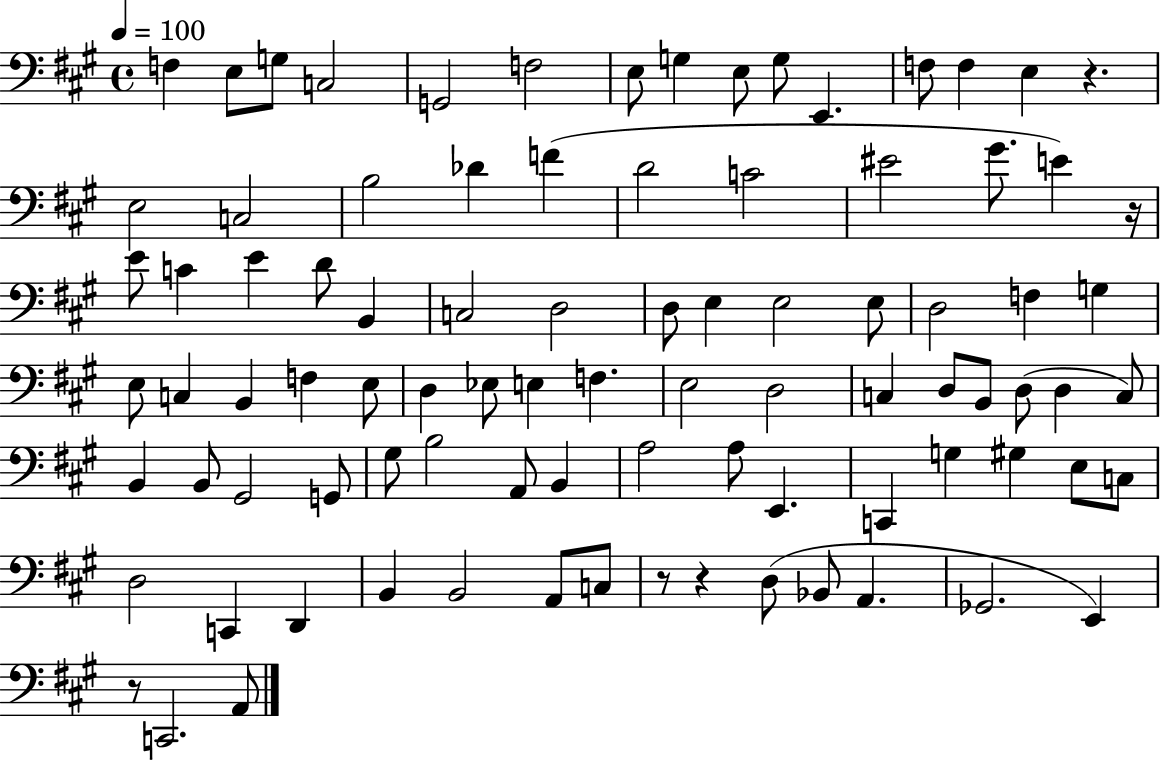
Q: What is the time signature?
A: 4/4